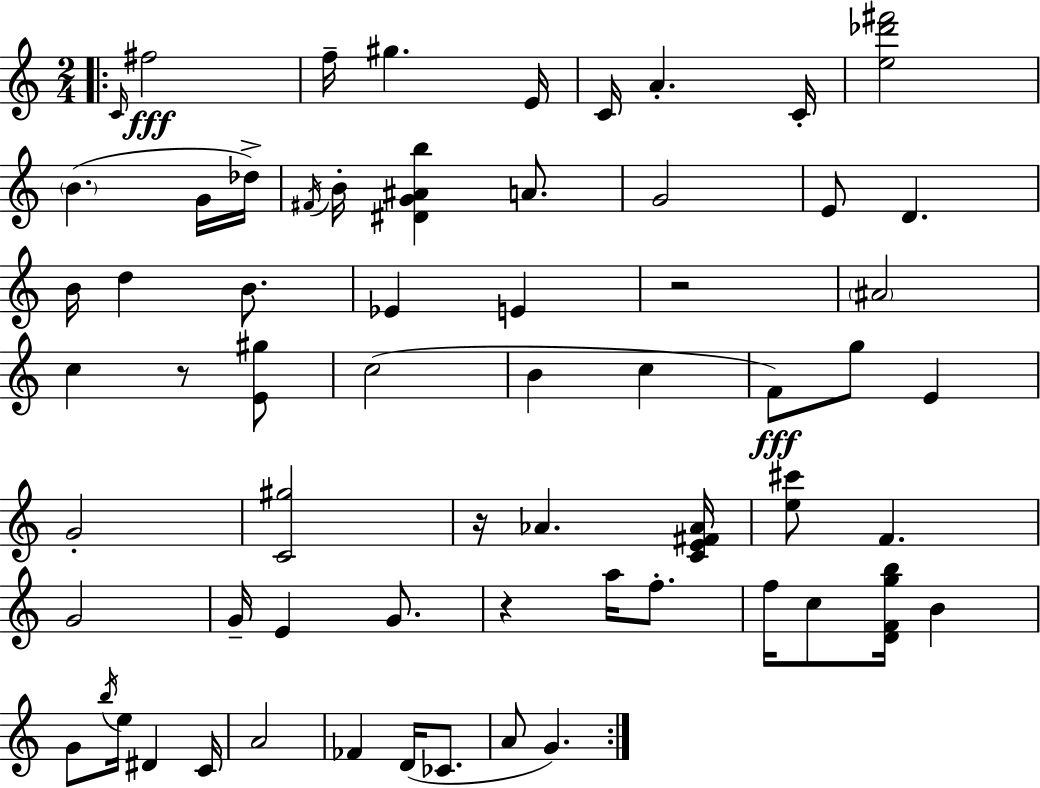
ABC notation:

X:1
T:
M:2/4
L:1/8
K:Am
|: {C/2} !fff!^f4 | !tenuto!f/2 ^g3 E/2 | C/2 .A3 .C/2 | [e_d'^f']4 |
(B3 G/2 !accent!_d/2) | {/^F/2} .B/2 [^DG^Ab]2 =A3/2 | G4 | E D3 |
B/2 d2 B3/2 | _E2 =E2 | z4 | ^A4 |
c2 z [E^g] | (c4 | B2 c2 | !fff!F) g E2 |
.G4 | [C^g]4 | z/2 _A3 [CE^F_A]/2 | [e^c'] F3 |
G4 | !tenuto!G/2 E2 G3/2 | z2 a/2 .f3/2 | f/2 c [DFgb]/2 B2 |
G {/b/2} e/2 ^D2 C/2 | A4 | _F2 (D/2 _C3/2 | A G3) :|